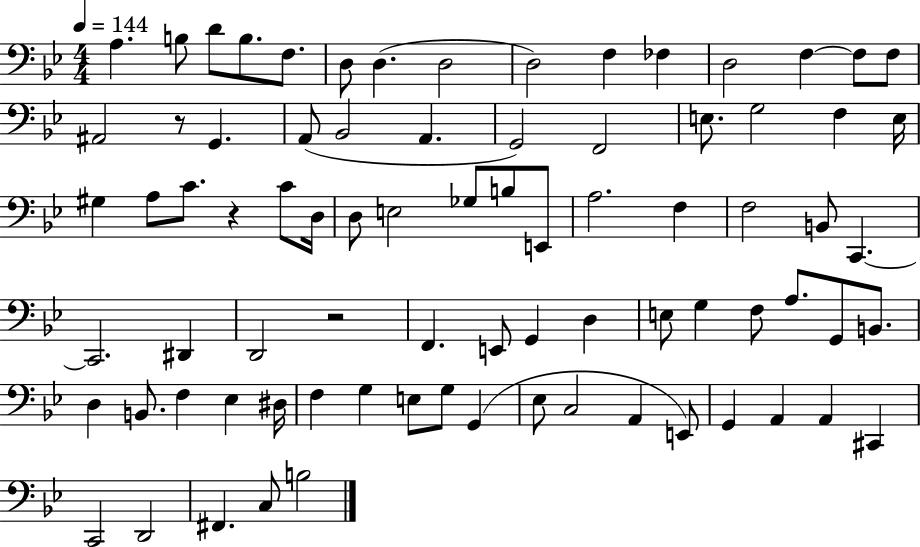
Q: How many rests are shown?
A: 3